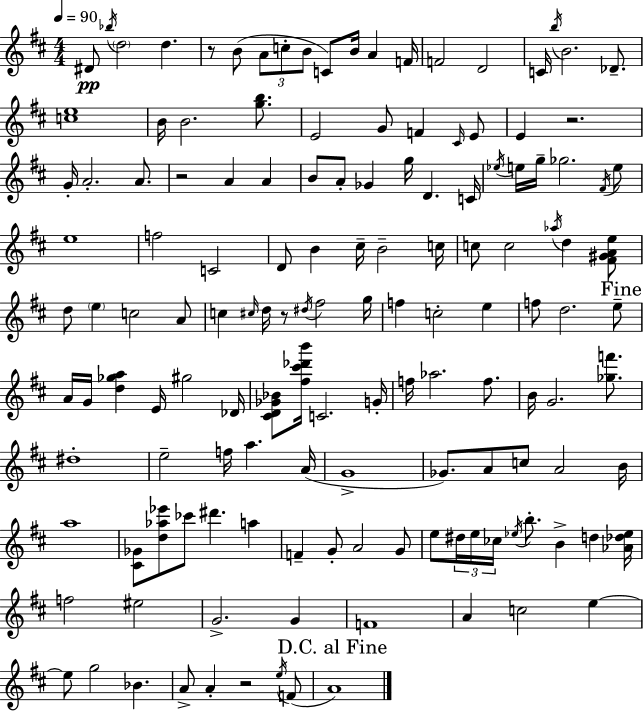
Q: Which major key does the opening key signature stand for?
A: D major